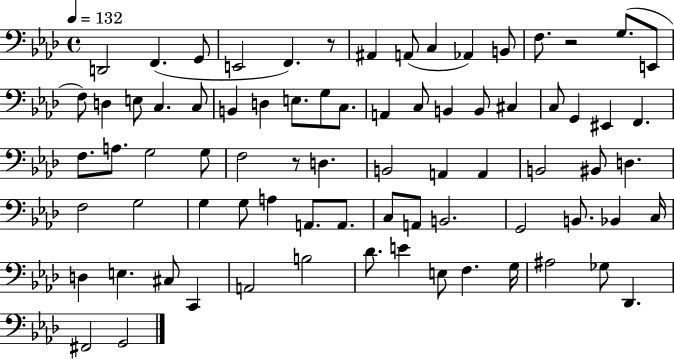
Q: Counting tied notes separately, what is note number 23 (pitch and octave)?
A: C3